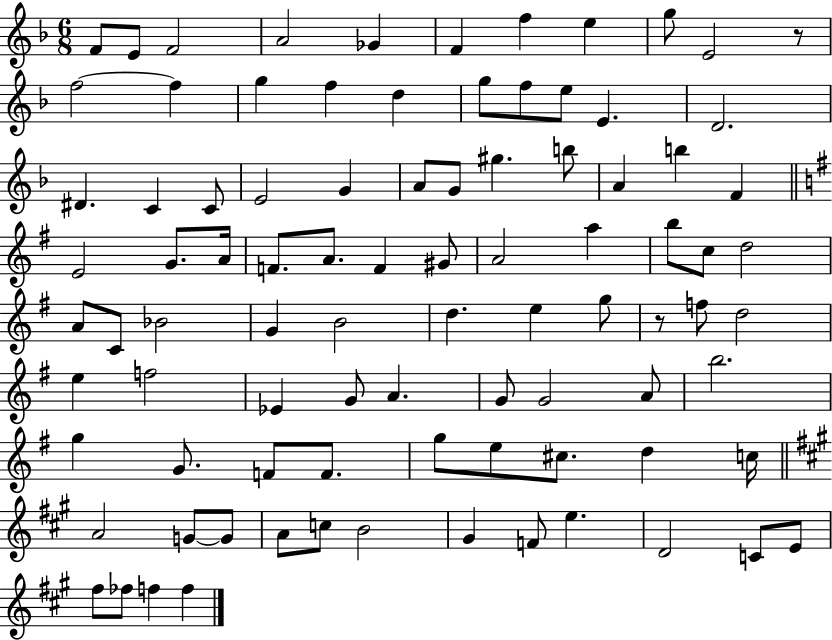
{
  \clef treble
  \numericTimeSignature
  \time 6/8
  \key f \major
  f'8 e'8 f'2 | a'2 ges'4 | f'4 f''4 e''4 | g''8 e'2 r8 | \break f''2~ f''4 | g''4 f''4 d''4 | g''8 f''8 e''8 e'4. | d'2. | \break dis'4. c'4 c'8 | e'2 g'4 | a'8 g'8 gis''4. b''8 | a'4 b''4 f'4 | \break \bar "||" \break \key g \major e'2 g'8. a'16 | f'8. a'8. f'4 gis'8 | a'2 a''4 | b''8 c''8 d''2 | \break a'8 c'8 bes'2 | g'4 b'2 | d''4. e''4 g''8 | r8 f''8 d''2 | \break e''4 f''2 | ees'4 g'8 a'4. | g'8 g'2 a'8 | b''2. | \break g''4 g'8. f'8 f'8. | g''8 e''8 cis''8. d''4 c''16 | \bar "||" \break \key a \major a'2 g'8~ g'8 | a'8 c''8 b'2 | gis'4 f'8 e''4. | d'2 c'8 e'8 | \break fis''8 fes''8 f''4 f''4 | \bar "|."
}